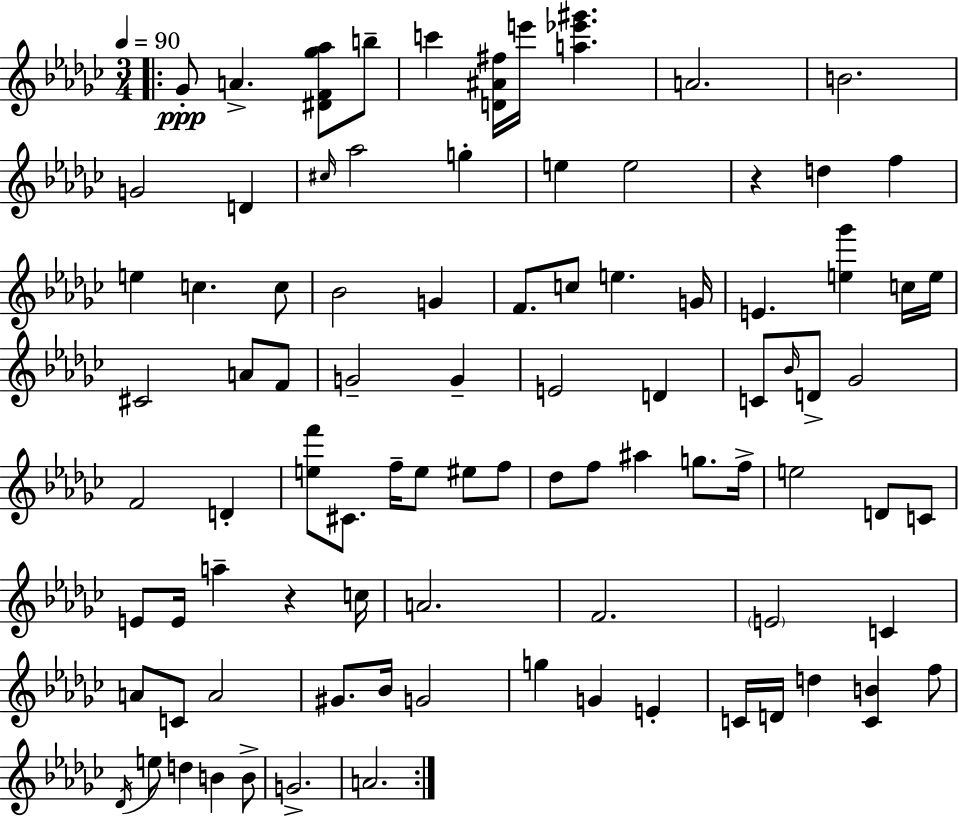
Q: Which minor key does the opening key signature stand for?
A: Eb minor